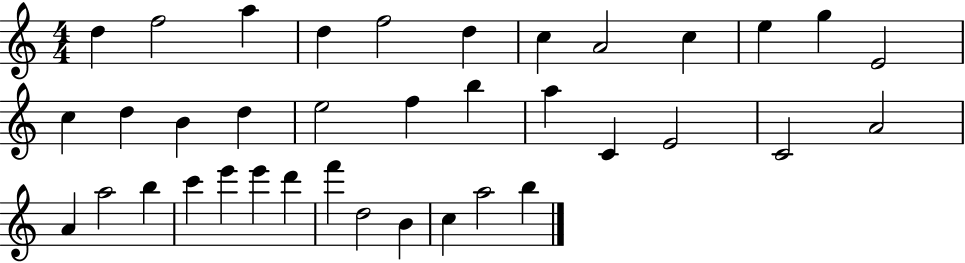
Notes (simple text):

D5/q F5/h A5/q D5/q F5/h D5/q C5/q A4/h C5/q E5/q G5/q E4/h C5/q D5/q B4/q D5/q E5/h F5/q B5/q A5/q C4/q E4/h C4/h A4/h A4/q A5/h B5/q C6/q E6/q E6/q D6/q F6/q D5/h B4/q C5/q A5/h B5/q